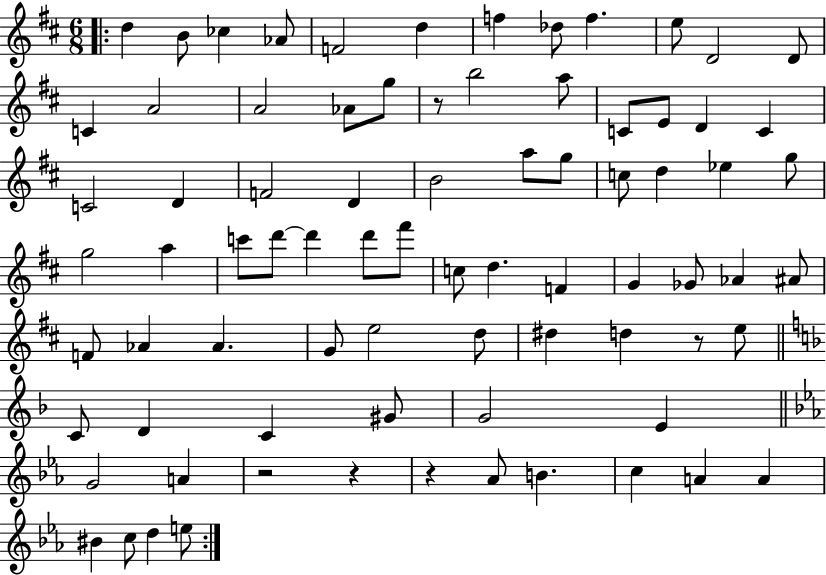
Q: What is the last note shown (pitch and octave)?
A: E5